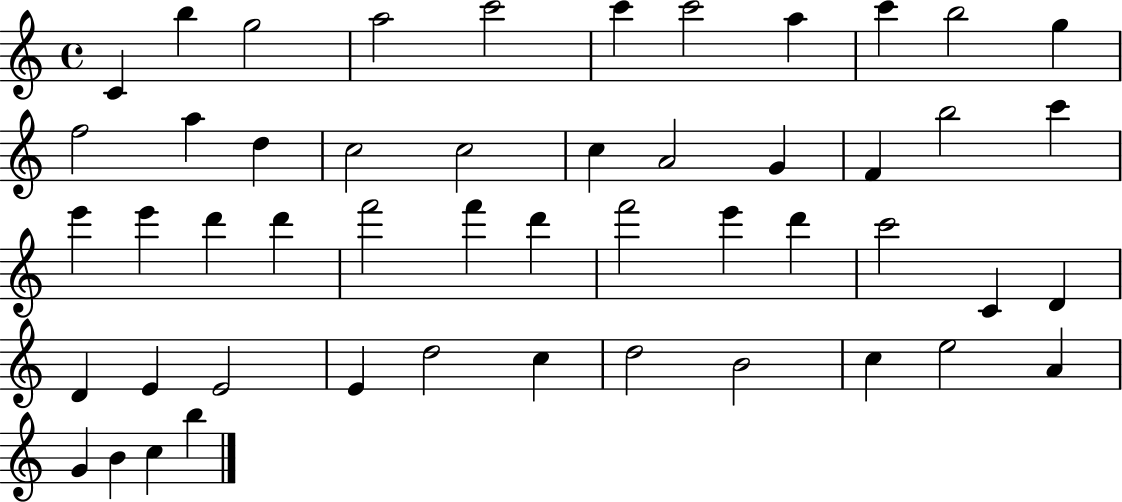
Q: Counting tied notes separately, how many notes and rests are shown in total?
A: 50